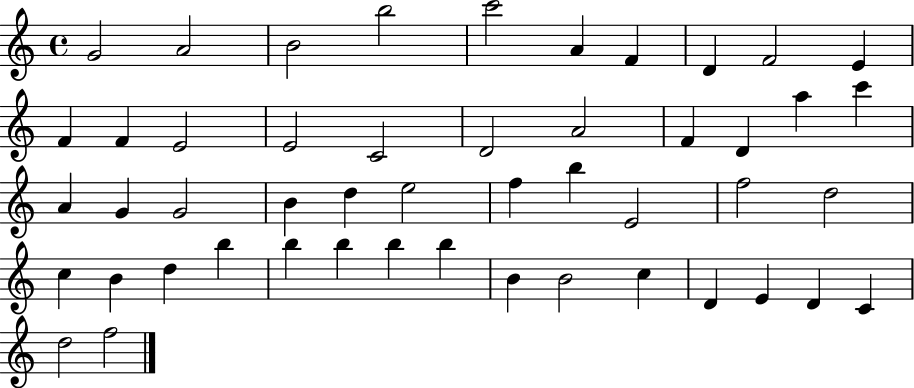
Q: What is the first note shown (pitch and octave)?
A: G4